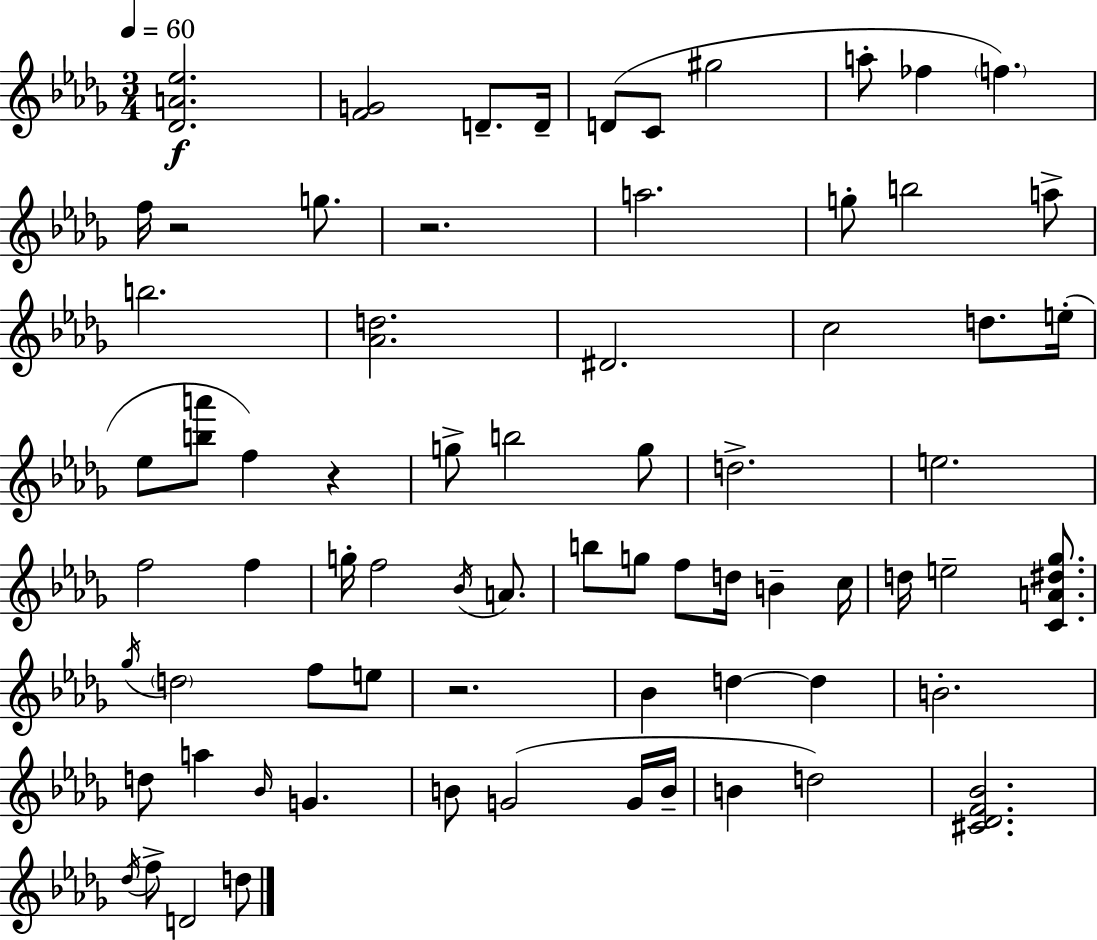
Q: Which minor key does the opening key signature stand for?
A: Bb minor